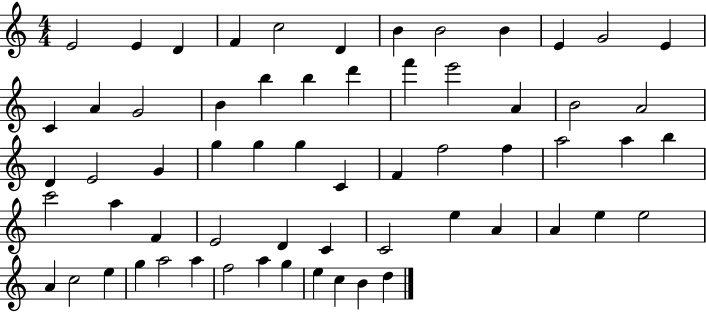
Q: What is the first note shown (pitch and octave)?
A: E4